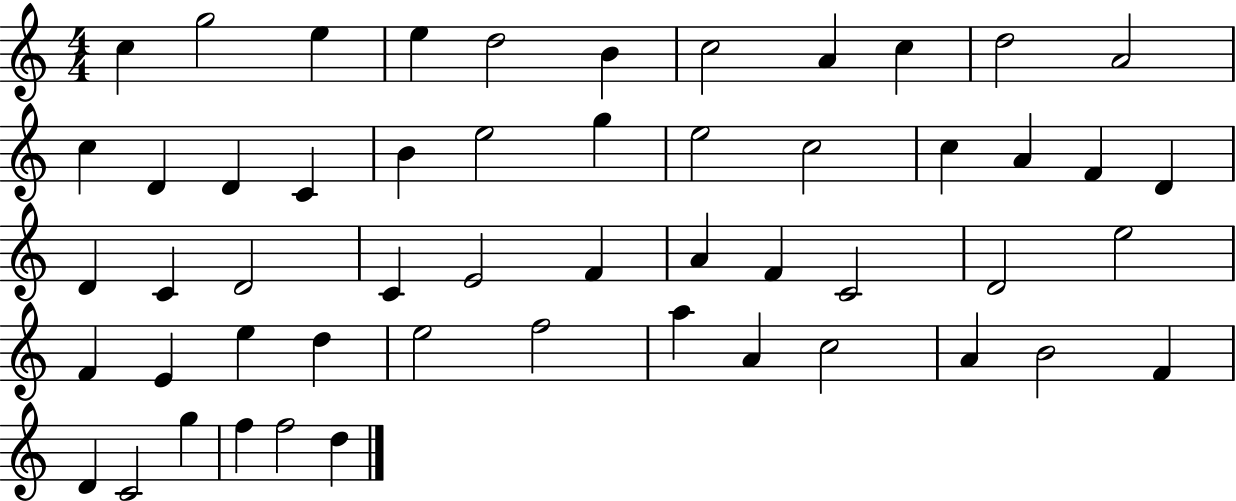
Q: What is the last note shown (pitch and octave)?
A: D5